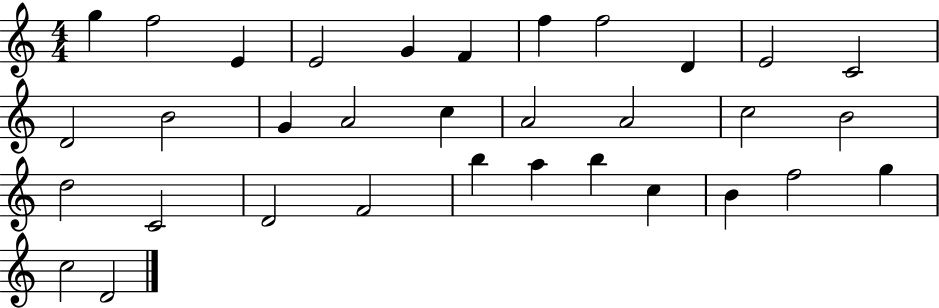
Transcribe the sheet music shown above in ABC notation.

X:1
T:
M:4/4
L:1/8
K:C
g2 f4 E2 | E4 G2 F2 | f2 f4 D2 | E4 C4 |
D4 B4 | G2 A4 c2 | A4 A4 | c4 B4 |
d4 C4 | D4 F4 | b2 a2 b2 c2 | B2 f4 g2 |
c4 D4 |]